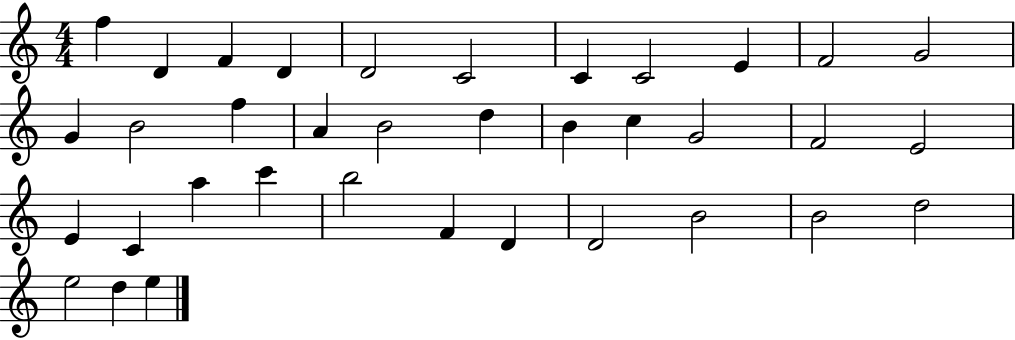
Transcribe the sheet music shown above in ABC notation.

X:1
T:
M:4/4
L:1/8
K:C
f2 D2 F2 D2 | D4 C4 | C2 C4 E2 | F4 G4 |
G2 B4 f2 | A2 B4 d2 | B2 c2 G4 | F4 E4 |
E2 C2 a2 c'2 | b4 F2 D2 | D4 B4 | B4 d4 |
e4 d2 e2 |]